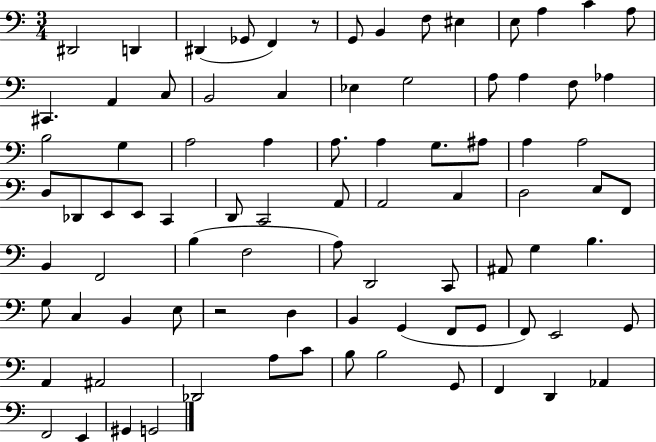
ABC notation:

X:1
T:
M:3/4
L:1/8
K:C clef=bass
^D,,4 =D,,2 | (^D,,2 _G,, F,,2) z | G,, B,,2 F, ^E,2 | E, A,2 C2 A, |
^C,,3 A,,2 =C, | B,,4 C,2 | _E,2 G,4 | A, A,2 F, _A,2 |
B,4 G,2 | A,4 A,2 | A,3/2 A,2 G,3/2 ^A, | A,2 A,4 |
D, _D,, E,, E,, C,,2 | D,, C,,4 A,, | A,,4 C,2 | D,4 E, F,, |
B,,2 F,,4 | (B,2 F,4 | A,) D,,4 C,, | ^A,, G,2 B,3 |
G, C,2 B,,2 E, | z4 D,2 | B,,2 (G,,2 F,, G,, | F,,) E,,4 G,, |
A,,2 ^A,,4 | _D,,4 A, C | B, B,4 G,, | F,,2 D,,2 _A,,2 |
F,,4 E,,2 | ^G,,2 =G,,4 |]